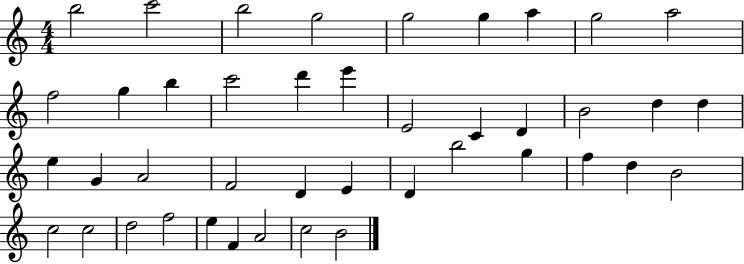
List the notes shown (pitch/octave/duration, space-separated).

B5/h C6/h B5/h G5/h G5/h G5/q A5/q G5/h A5/h F5/h G5/q B5/q C6/h D6/q E6/q E4/h C4/q D4/q B4/h D5/q D5/q E5/q G4/q A4/h F4/h D4/q E4/q D4/q B5/h G5/q F5/q D5/q B4/h C5/h C5/h D5/h F5/h E5/q F4/q A4/h C5/h B4/h